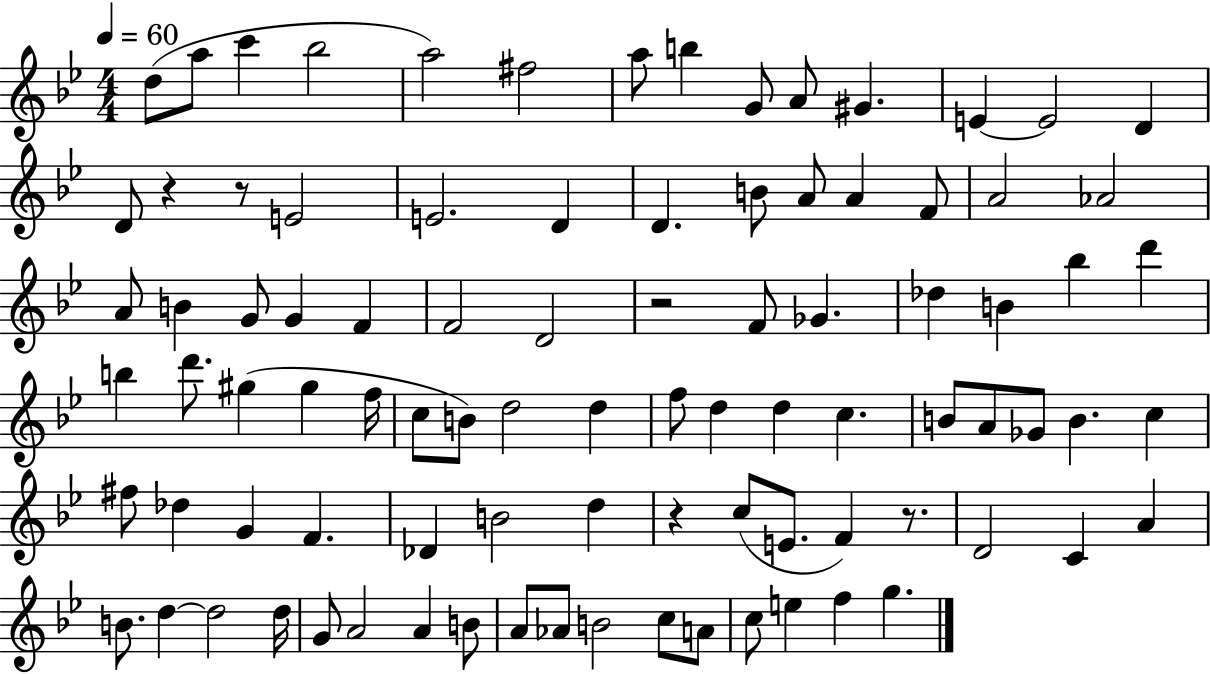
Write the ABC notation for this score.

X:1
T:
M:4/4
L:1/8
Q:1/4=60
K:Bb
(d a c'2 b4 | a4) ^f4 | a =b2 G A ^G3 | =E2- =E4 D2 |
D z2 z =E4 | =E6 D2 | D3 =B A A2 F | A4 _A4 |
A =B2 G G2 F2 | F4 D4 | z4 F _G3 | _d2 =B2 _b2 =d'2 |
=b2 d'3/2 (^g2 ^g2 f/2 | c =B) d4 d2 | f d2 d2 c3 | =B A _G =B3 c2 |
^f _d2 G2 =F3 | _D2 =B4 =d2 | z2 (c =E3/2 F2) z3/2 | D4 C2 A2 |
=B3/2 d2- d4 d/2 | G A4 A2 =B | A _A =B4 c =A | c =e2 f2 g3 |]